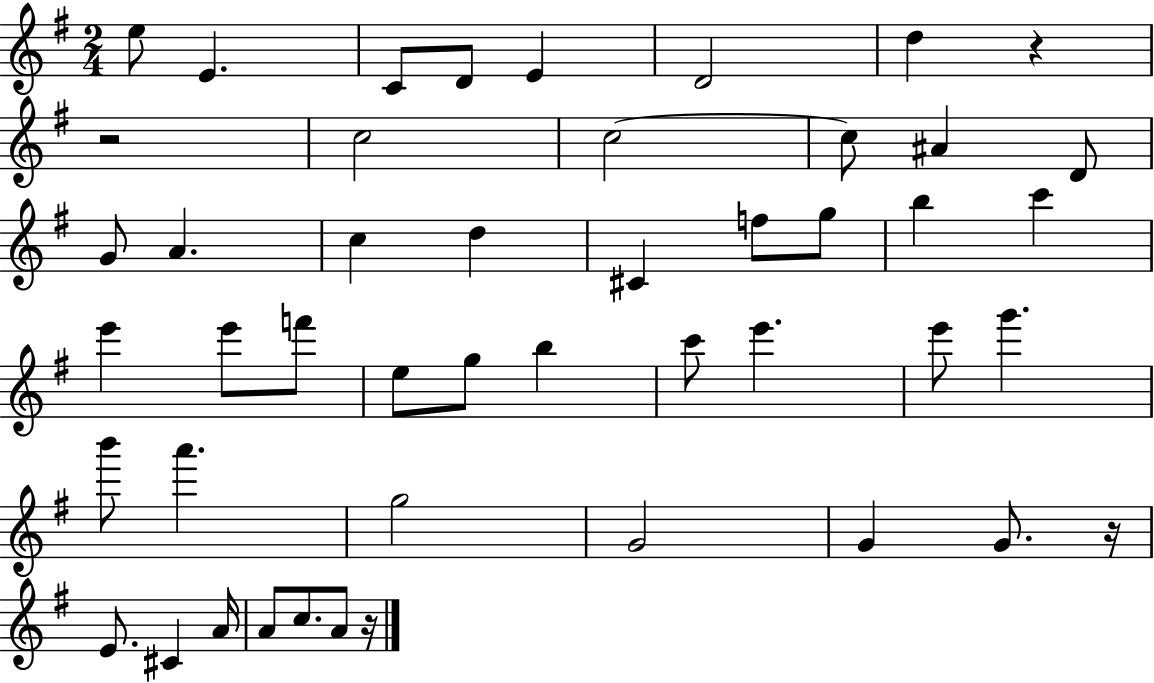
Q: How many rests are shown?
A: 4